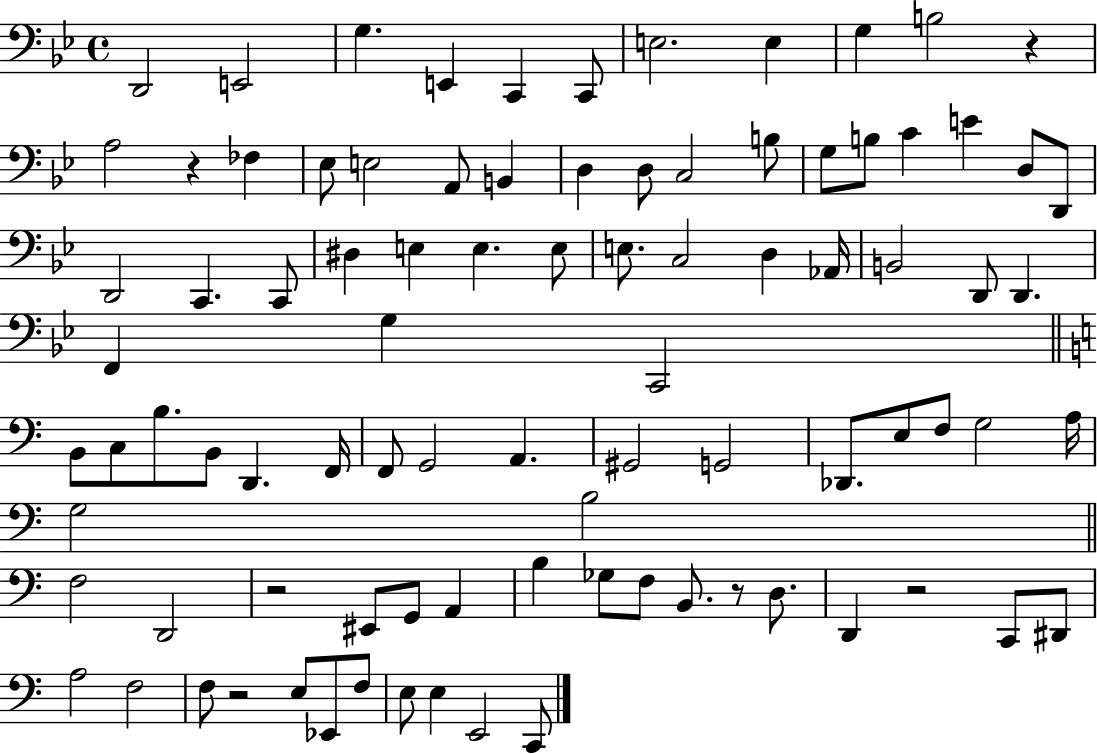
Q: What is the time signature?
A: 4/4